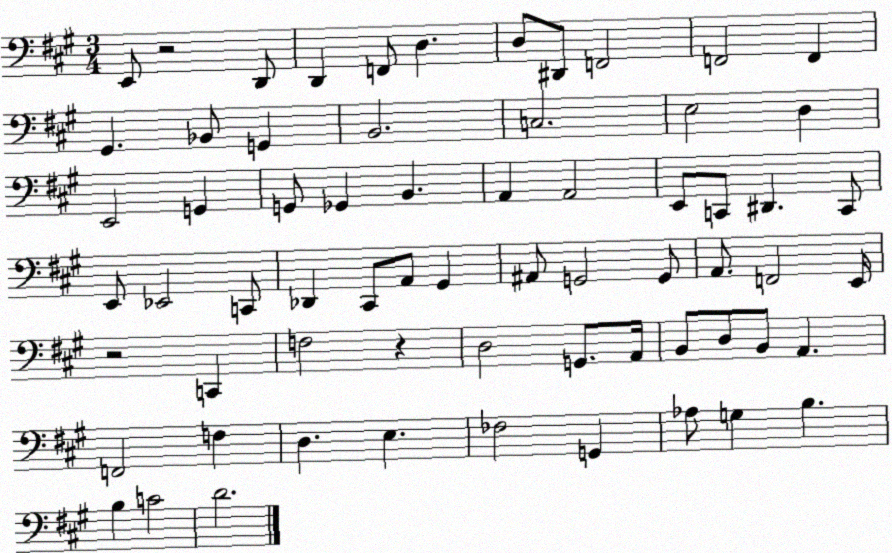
X:1
T:
M:3/4
L:1/8
K:A clef=bass
E,, z4 D,, | D,,2 =F,, D,3 | D, ^D,, =F,,4 | =F,,4 =F,,2 |
G,,3 _B,, =G,,2 | B,,6 | =C,6 | E,4 D,2 |
E,,4 =G,,2 | =G,, _G,,2 B,,3 | A,,2 A,,4 | E,, =C,, ^D,,3 =C,, |
E,, _E,,4 =C,, | _D,,2 C,, A,, G,,2 | ^A,, =G,,4 =G,, | A,,3/2 =F,,4 E,,/2 |
z4 =C,,2 | =F,4 z2 | D,4 =G,,3/2 A,,/2 | B,, D, B,, A,,3 |
=F,,4 =F,2 | D,3 E,3 | _F,4 =G,,2 | _A, =G,2 B,3 |
B,2 =C4 | D6 |]